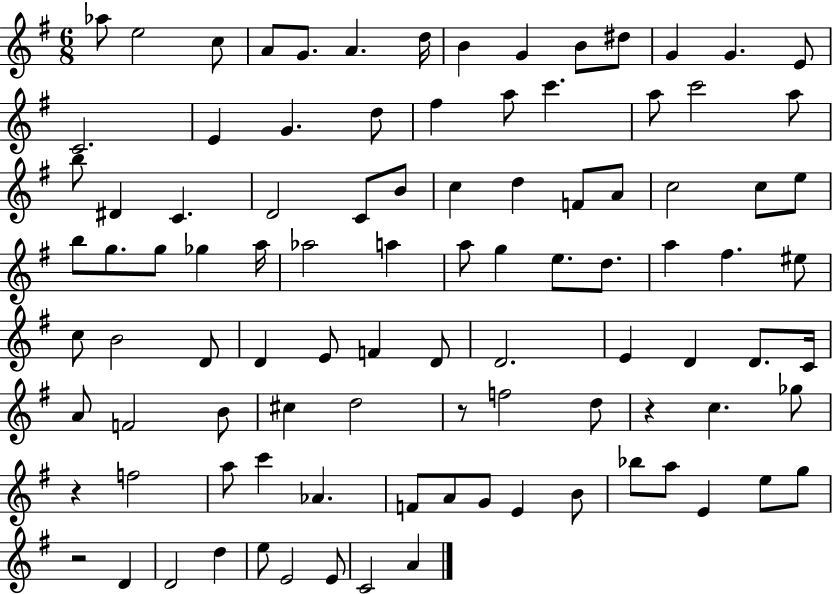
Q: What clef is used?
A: treble